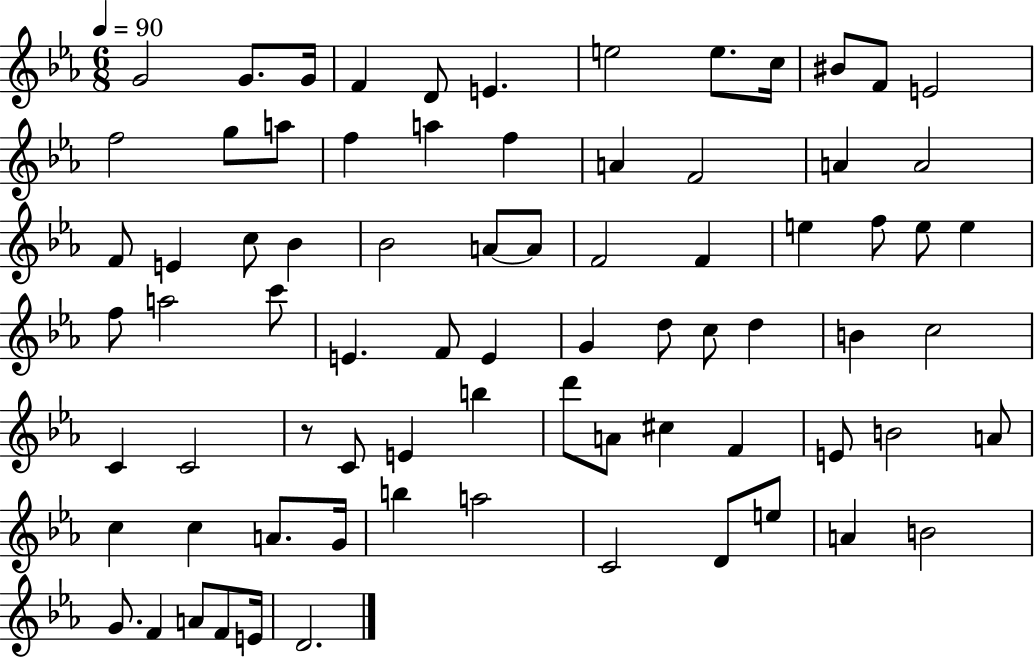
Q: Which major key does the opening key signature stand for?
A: Eb major